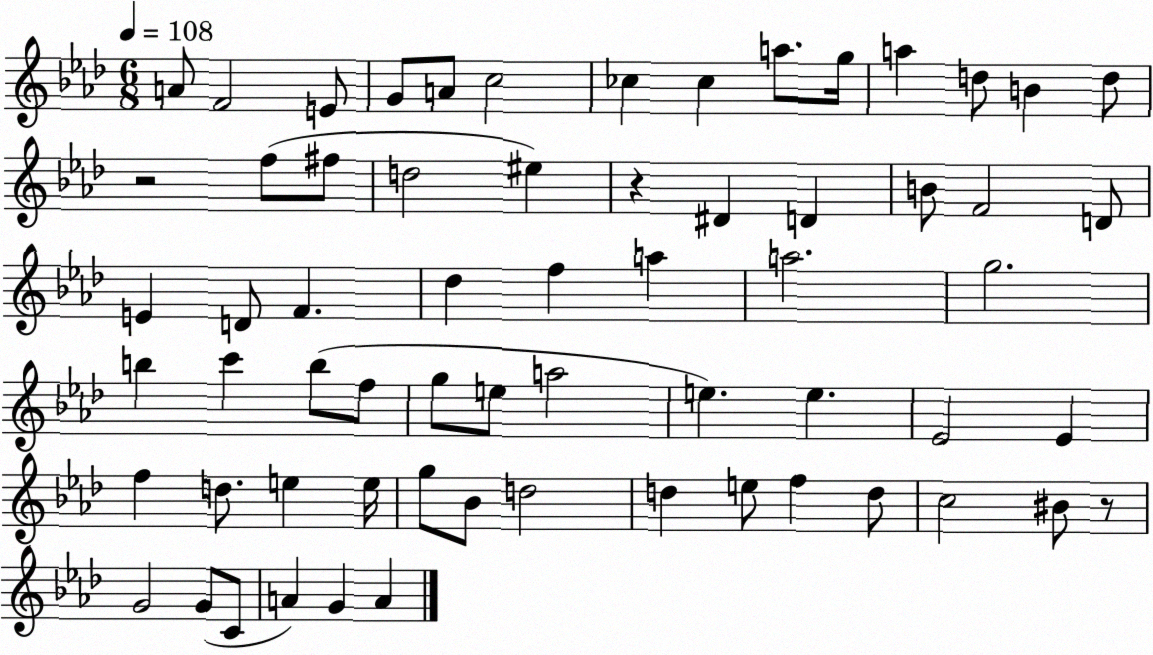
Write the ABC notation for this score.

X:1
T:
M:6/8
L:1/8
Q:1/4=108
K:Ab
=A F4 =E | G =A c4 | _c2 _c2 =a3/2 g/2 | =a2 =d =B2 =d |
z4 (f ^f | =d4 ^e2) | z2 ^D2 =D2 | =B F4 =D |
=E2 =D F3 | d2 f2 =a2 | =a6 | g6 |
=b2 c'2 (=b f | g =e =a4 | =e3) =e3 | E4 E2 |
f2 =d3/2 =e2 =e/2 | g B =d4 | =d2 =e f2 =d | c4 ^B z |
G4 (G C | =A2) G2 =A2 |]